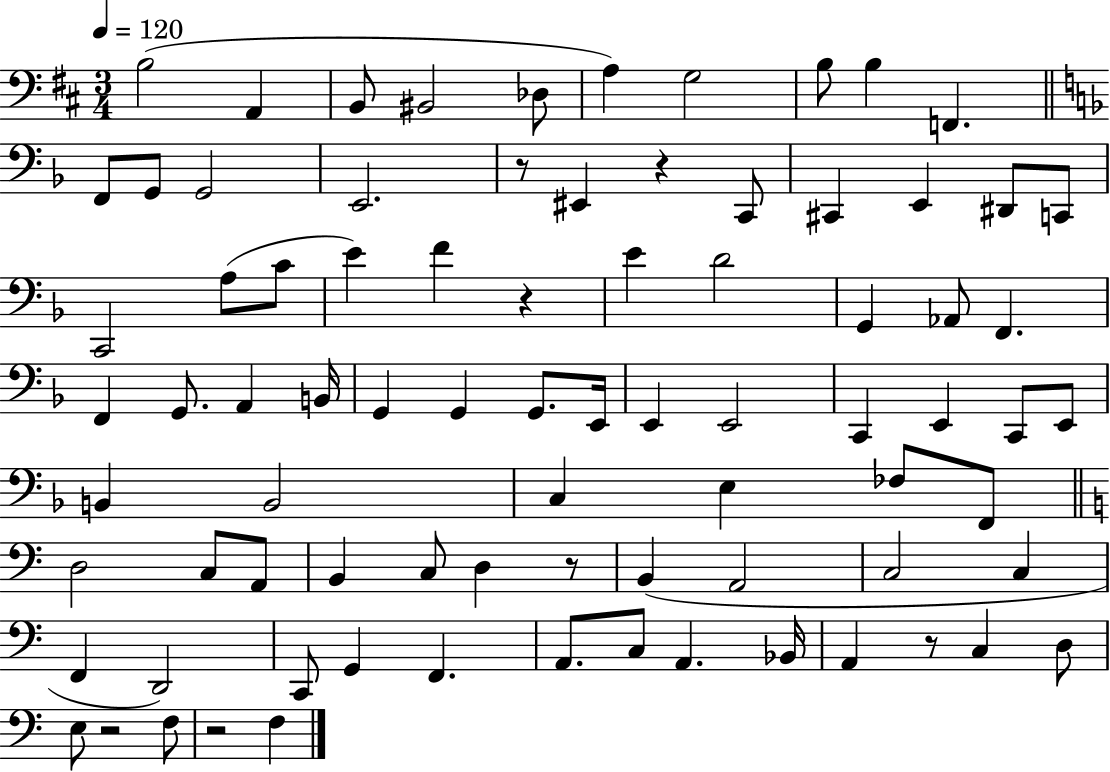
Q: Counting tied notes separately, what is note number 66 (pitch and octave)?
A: A2